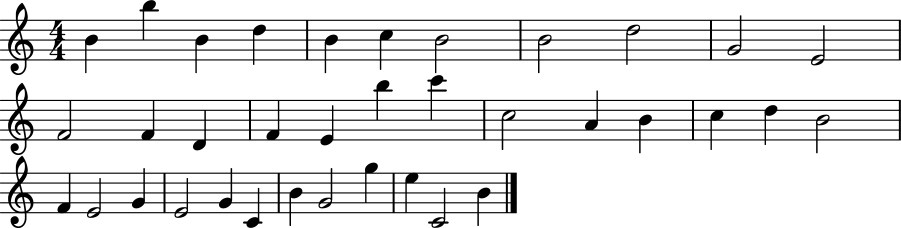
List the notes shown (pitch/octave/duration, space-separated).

B4/q B5/q B4/q D5/q B4/q C5/q B4/h B4/h D5/h G4/h E4/h F4/h F4/q D4/q F4/q E4/q B5/q C6/q C5/h A4/q B4/q C5/q D5/q B4/h F4/q E4/h G4/q E4/h G4/q C4/q B4/q G4/h G5/q E5/q C4/h B4/q